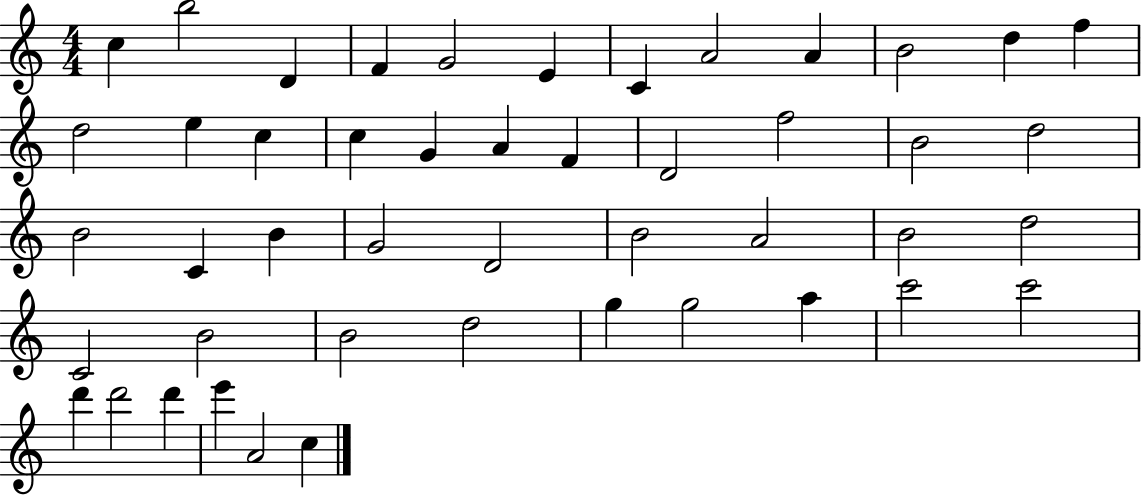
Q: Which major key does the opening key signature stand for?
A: C major